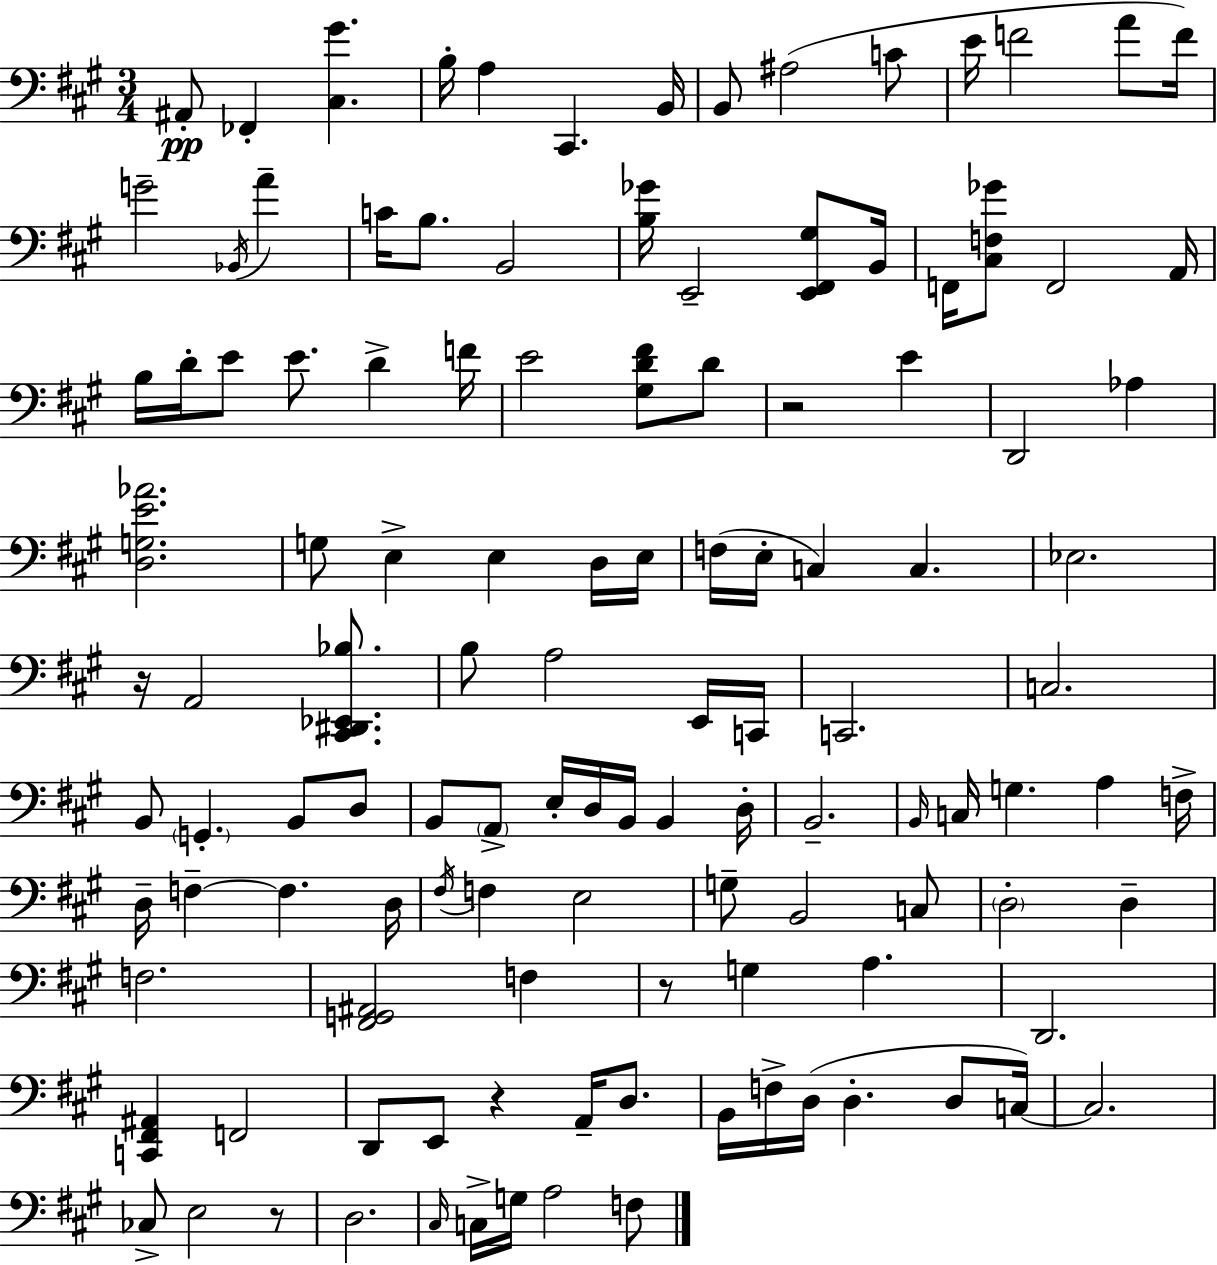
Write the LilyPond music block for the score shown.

{
  \clef bass
  \numericTimeSignature
  \time 3/4
  \key a \major
  ais,8-.\pp fes,4-. <cis gis'>4. | b16-. a4 cis,4. b,16 | b,8 ais2( c'8 | e'16 f'2 a'8 f'16) | \break g'2-- \acciaccatura { bes,16 } a'4-- | c'16 b8. b,2 | <b ges'>16 e,2-- <e, fis, gis>8 b,16 | f,16 <cis f ges'>8 f,2 a,16 | \break b16 d'16-. e'8 e'8. d'4-> f'16 | e'2 <gis d' fis'>8 d'8 | r2 e'4 | d,2 aes4 | \break <d g e' aes'>2. | g8 e4-> e4 d16 e16 | f16( e16-. c4) c4. | ees2. | \break r16 a,2 <cis, dis, ees, bes>8. | b8 a2 e,16 c,16 | c,2. | c2. | \break b,8 \parenthesize g,4.-. b,8 d8 | b,8 \parenthesize a,8-> e16-. d16 b,16 b,4 d16-. | b,2.-- | \grace { b,16 } c16 g4. a4 f16-> | \break d16-- f4--~ f4. d16 | \acciaccatura { fis16 } f4 e2 | g8-- b,2 c8 | \parenthesize d2-. d4-- | \break f2. | <fis, g, ais,>2 f4 | r8 g4 a4. | d,2. | \break <c, fis, ais,>4 f,2 | d,8 e,8 r4 a,16-- d8. | b,16 f16-> d16( d4.-. d8 c16~) | c2. | \break ces8-> e2 r8 | d2. | \grace { cis16 } c16-> g16 a2 f8 | \bar "|."
}